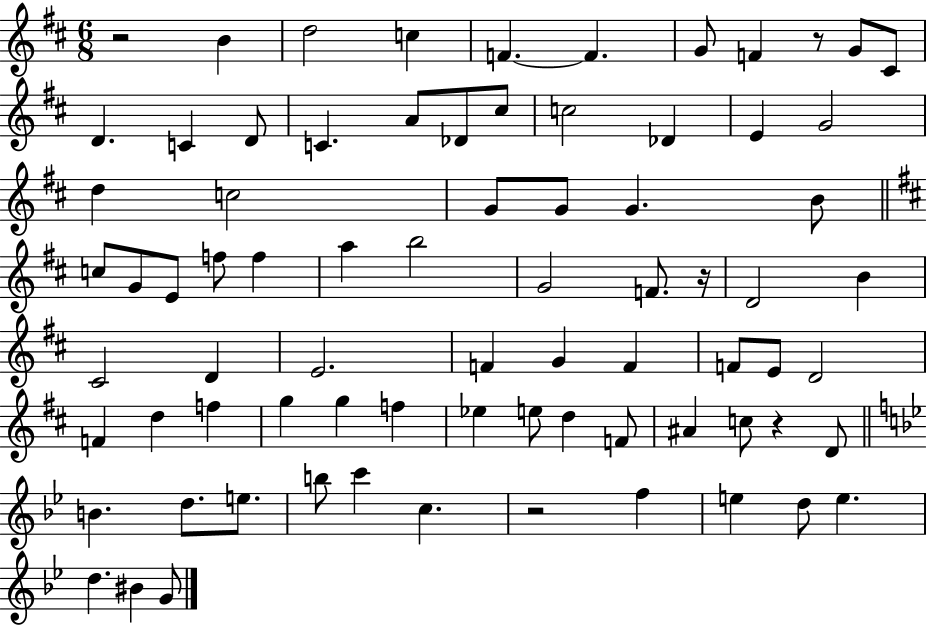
X:1
T:
M:6/8
L:1/8
K:D
z4 B2 | d4 =c2 | =F3- =F3 | G =F2 z G C |
D3 =C2 D | =C3 A _D ^c | =c4 _D2 | E2 G4 |
d2 =c4 | G G G3 B ||
K:D
=c G E =f =f2 | a2 b4 | G4 =F3/2 z/2 | D4 B2 |
C4 D2 | E6 | =F2 G2 =F2 | =F E D4 |
=F2 d2 =f2 | g2 g2 =f2 | _e2 =e d2 =F | ^A2 =c z2 D ||
K:Bb
=B3 d3/2 =e3/2 | =b c'2 c3 | z4 f2 | =e2 d =e3 |
d3 ^B2 G |]